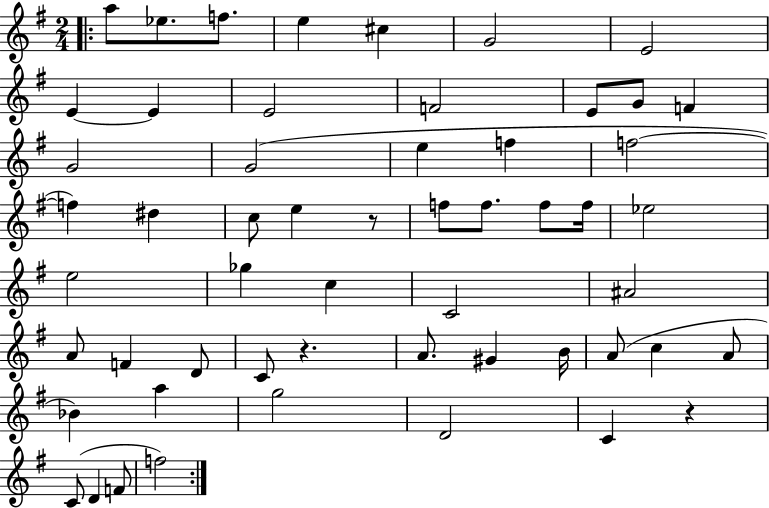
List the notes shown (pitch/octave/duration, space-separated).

A5/e Eb5/e. F5/e. E5/q C#5/q G4/h E4/h E4/q E4/q E4/h F4/h E4/e G4/e F4/q G4/h G4/h E5/q F5/q F5/h F5/q D#5/q C5/e E5/q R/e F5/e F5/e. F5/e F5/s Eb5/h E5/h Gb5/q C5/q C4/h A#4/h A4/e F4/q D4/e C4/e R/q. A4/e. G#4/q B4/s A4/e C5/q A4/e Bb4/q A5/q G5/h D4/h C4/q R/q C4/e D4/q F4/e F5/h